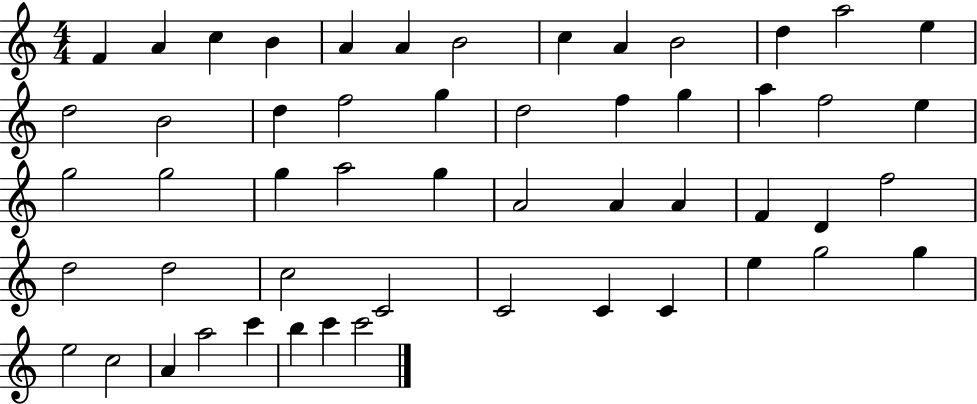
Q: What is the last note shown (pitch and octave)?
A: C6